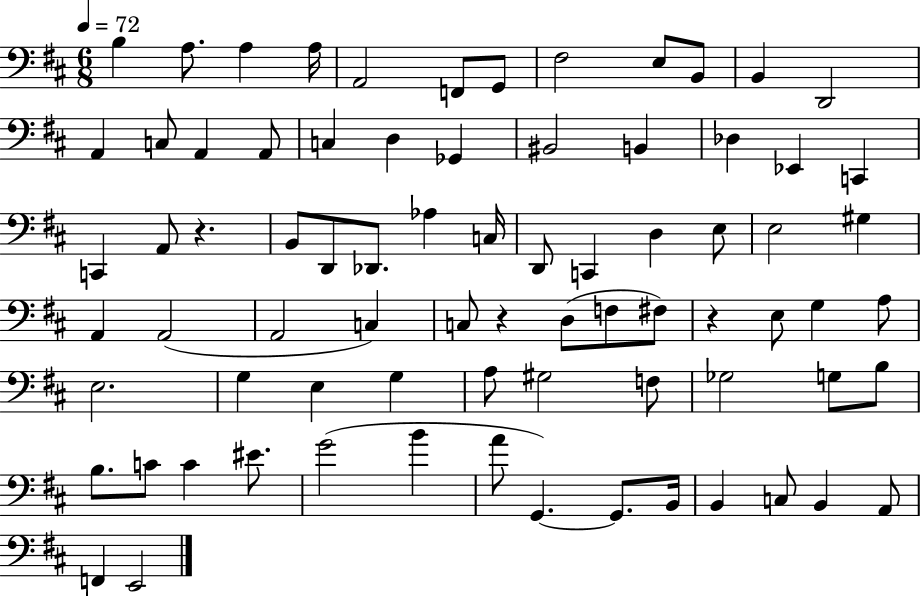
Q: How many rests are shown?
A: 3